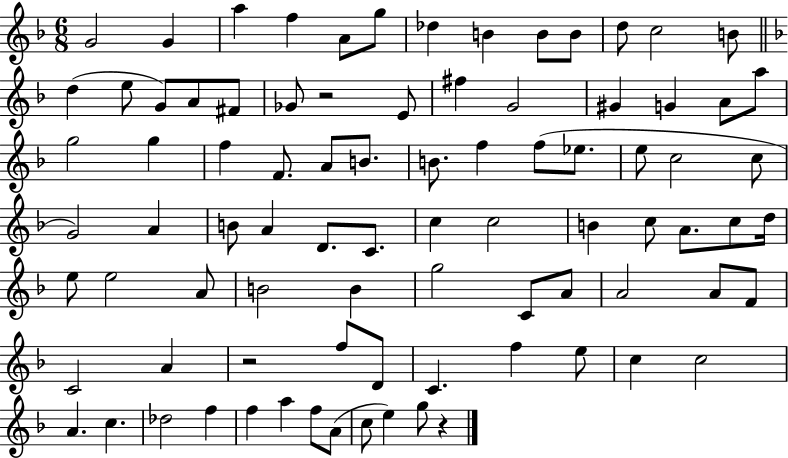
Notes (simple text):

G4/h G4/q A5/q F5/q A4/e G5/e Db5/q B4/q B4/e B4/e D5/e C5/h B4/e D5/q E5/e G4/e A4/e F#4/e Gb4/e R/h E4/e F#5/q G4/h G#4/q G4/q A4/e A5/e G5/h G5/q F5/q F4/e. A4/e B4/e. B4/e. F5/q F5/e Eb5/e. E5/e C5/h C5/e G4/h A4/q B4/e A4/q D4/e. C4/e. C5/q C5/h B4/q C5/e A4/e. C5/e D5/s E5/e E5/h A4/e B4/h B4/q G5/h C4/e A4/e A4/h A4/e F4/e C4/h A4/q R/h F5/e D4/e C4/q. F5/q E5/e C5/q C5/h A4/q. C5/q. Db5/h F5/q F5/q A5/q F5/e A4/e C5/e E5/q G5/e R/q